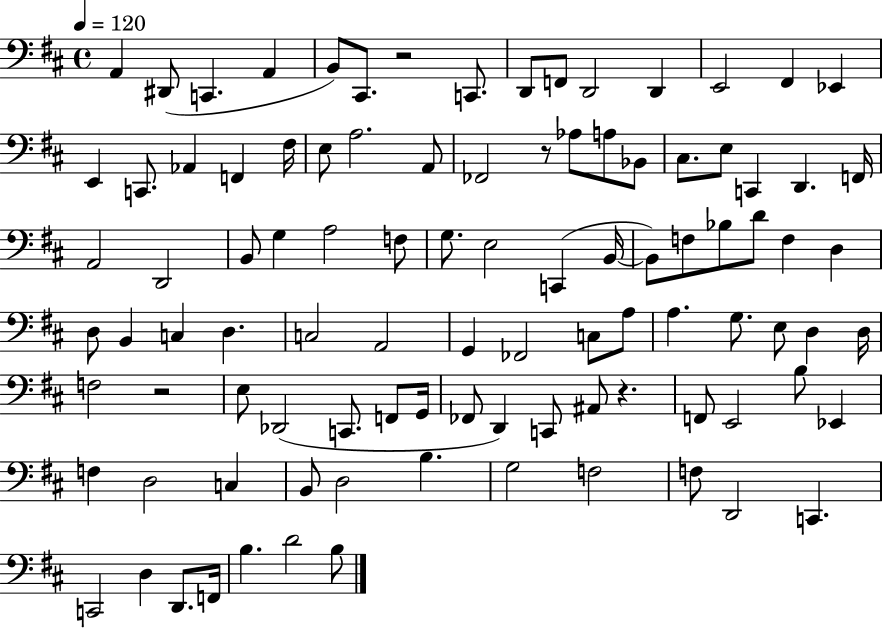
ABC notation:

X:1
T:
M:C
L:1/8
Q:1/4=120
K:D clef=bass
A,,2 (^D,, =C,,3 A,,2 | B,,) C,,3/2 z4 =C,,3/2 | D,, =F,, D,,4 D,,2 | E,,4 F,,2 _E,,2 |
E,,2 =C,,3/2 _A,,2 =F,,2 ^F,/2 | E, A,6 A,, | _F,,4 z _A, =A, _B,, | C,3/2 E, =C,,2 D,,3 =F,,/2 |
A,,4 D,,4 | B,, G,2 A,4 =F, | G,3/2 E,4 (=C,,2 B,,/2- | B,,) =F, _B, D =F,2 D,2 |
D, B,,2 =C,2 D,3 | =C,4 A,,4 | G,,2 _F,,4 =C, A, | A,3 G,3/2 E, D,2 D,/2 |
=F,4 z4 | E, (_D,,4 =C,,3/2 =F,, G,,/2 | _F,, D,,2) =C,, ^A,, z3 | =F,, E,,4 B, _E,,2 |
=F,2 D,4 =C,2 | B,, D,4 B,3 | G,4 =F,4 | =F, D,,4 =C,,3 |
=C,,4 D,2 D,,3/2 =F,,/2 | B,3 D4 B, |]